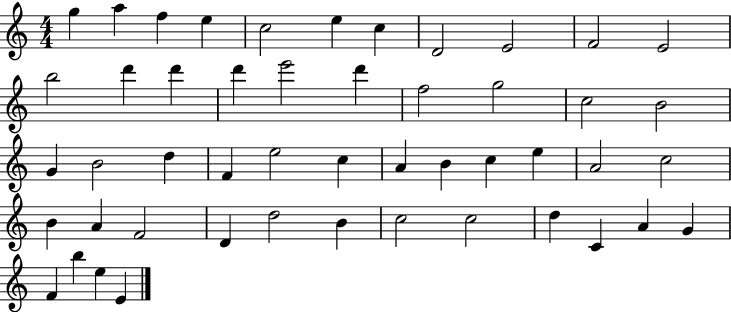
G5/q A5/q F5/q E5/q C5/h E5/q C5/q D4/h E4/h F4/h E4/h B5/h D6/q D6/q D6/q E6/h D6/q F5/h G5/h C5/h B4/h G4/q B4/h D5/q F4/q E5/h C5/q A4/q B4/q C5/q E5/q A4/h C5/h B4/q A4/q F4/h D4/q D5/h B4/q C5/h C5/h D5/q C4/q A4/q G4/q F4/q B5/q E5/q E4/q